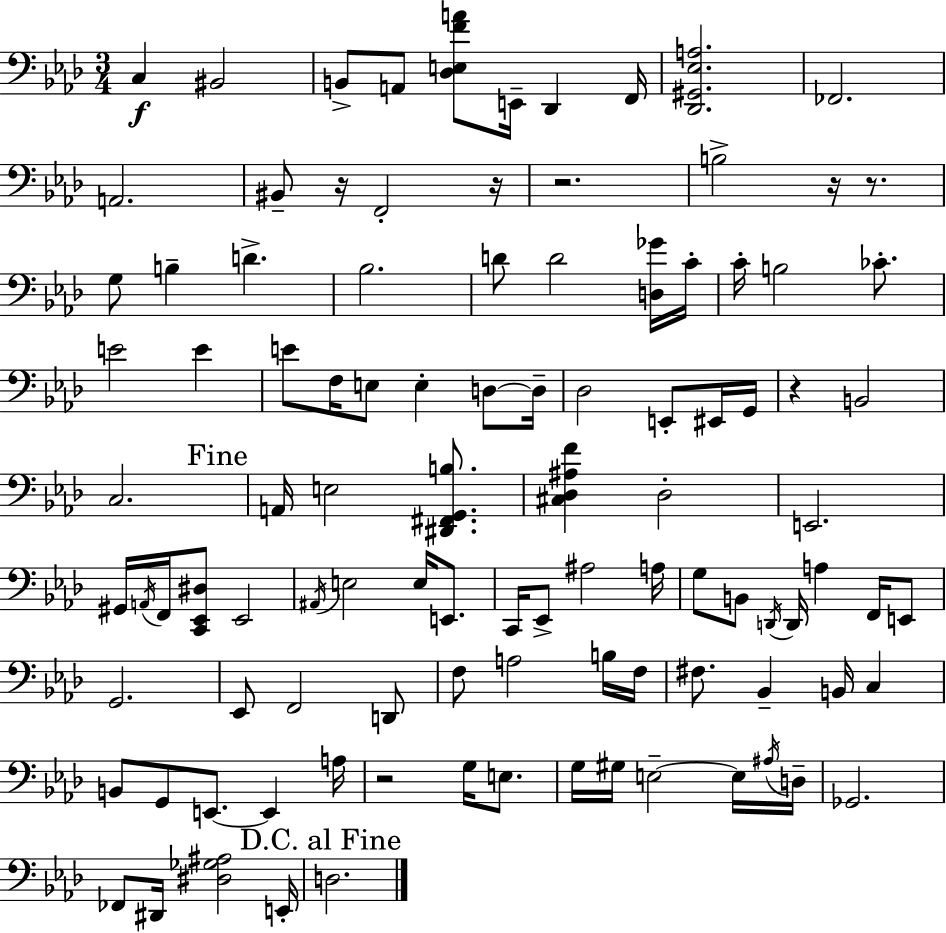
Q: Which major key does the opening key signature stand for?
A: Ab major